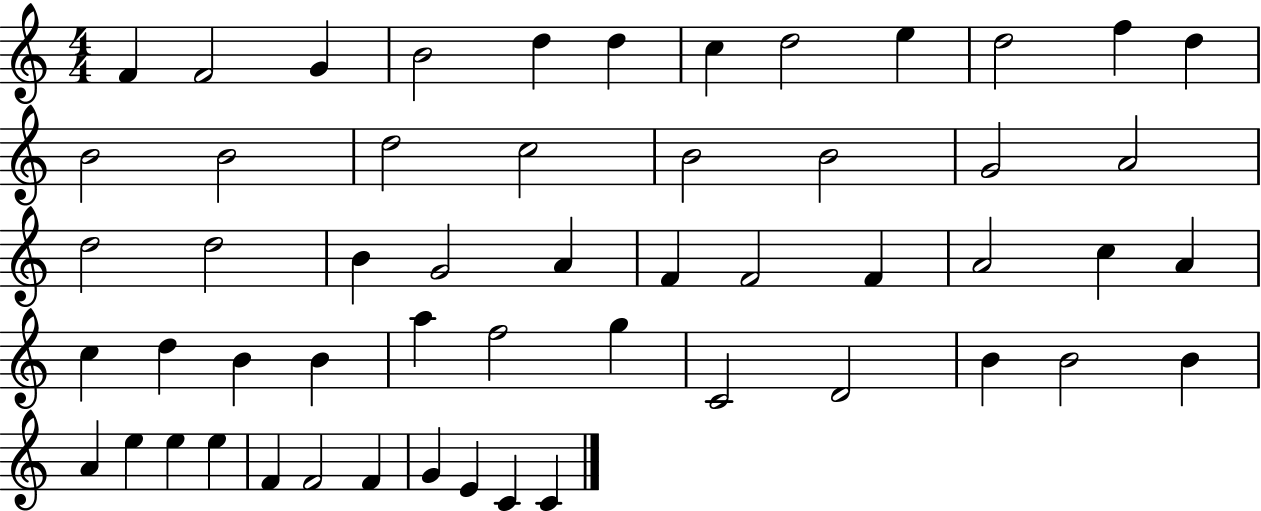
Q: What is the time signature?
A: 4/4